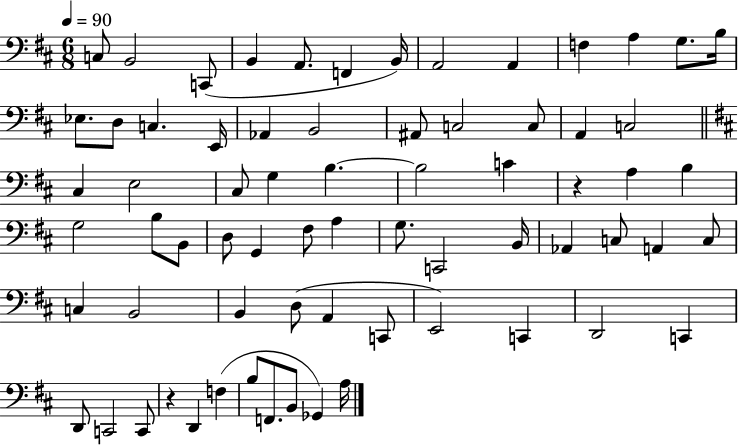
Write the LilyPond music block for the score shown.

{
  \clef bass
  \numericTimeSignature
  \time 6/8
  \key d \major
  \tempo 4 = 90
  c8 b,2 c,8( | b,4 a,8. f,4 b,16) | a,2 a,4 | f4 a4 g8. b16 | \break ees8. d8 c4. e,16 | aes,4 b,2 | ais,8 c2 c8 | a,4 c2 | \break \bar "||" \break \key d \major cis4 e2 | cis8 g4 b4.~ | b2 c'4 | r4 a4 b4 | \break g2 b8 b,8 | d8 g,4 fis8 a4 | g8. c,2 b,16 | aes,4 c8 a,4 c8 | \break c4 b,2 | b,4 d8( a,4 c,8 | e,2) c,4 | d,2 c,4 | \break d,8 c,2 c,8 | r4 d,4 f4( | b8 f,8. b,8 ges,4) a16 | \bar "|."
}